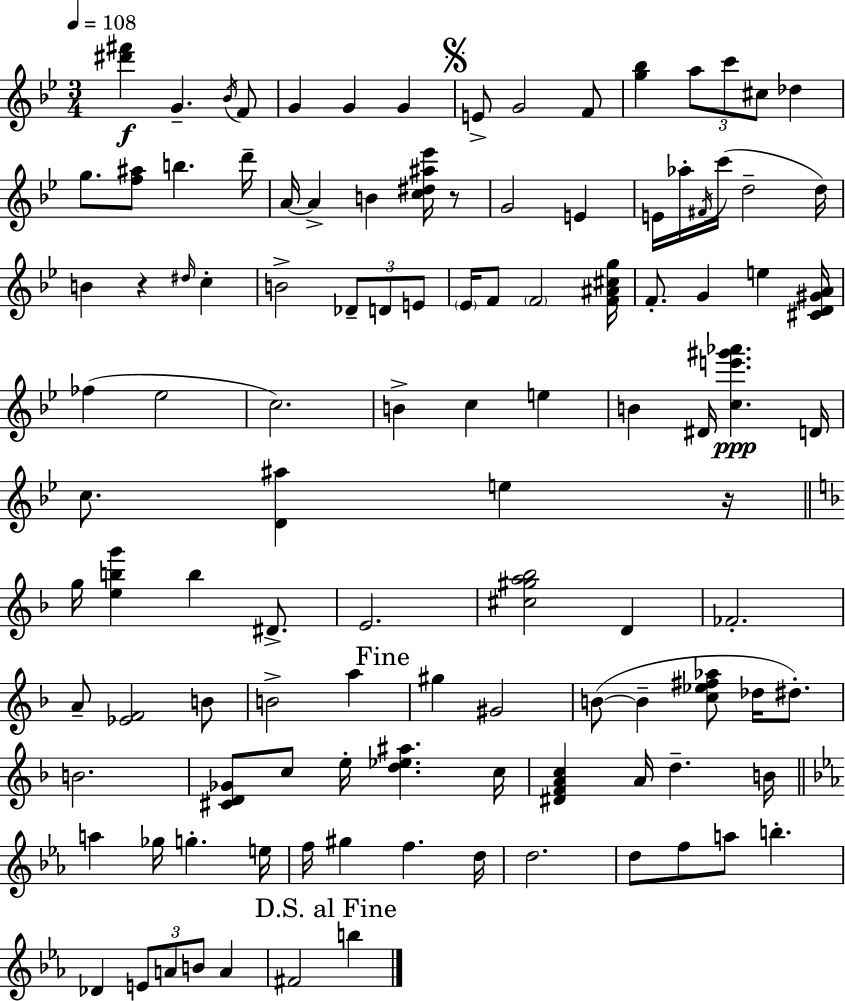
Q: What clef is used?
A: treble